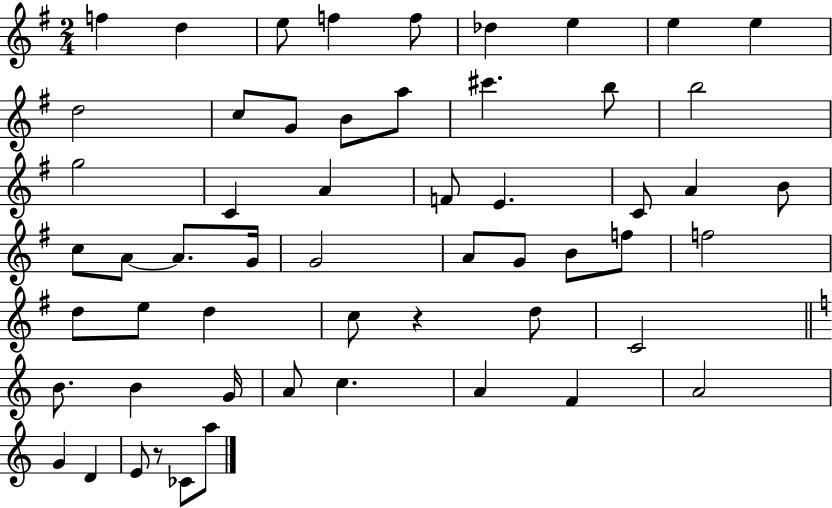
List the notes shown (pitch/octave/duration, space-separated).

F5/q D5/q E5/e F5/q F5/e Db5/q E5/q E5/q E5/q D5/h C5/e G4/e B4/e A5/e C#6/q. B5/e B5/h G5/h C4/q A4/q F4/e E4/q. C4/e A4/q B4/e C5/e A4/e A4/e. G4/s G4/h A4/e G4/e B4/e F5/e F5/h D5/e E5/e D5/q C5/e R/q D5/e C4/h B4/e. B4/q G4/s A4/e C5/q. A4/q F4/q A4/h G4/q D4/q E4/e R/e Cb4/e A5/e